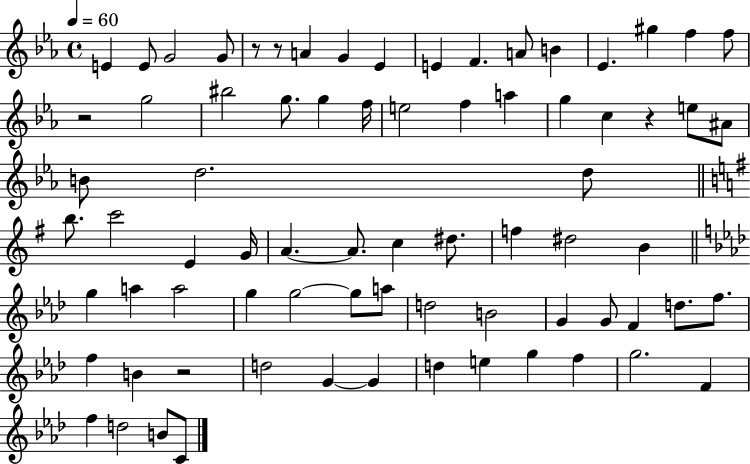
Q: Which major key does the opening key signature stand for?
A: Eb major